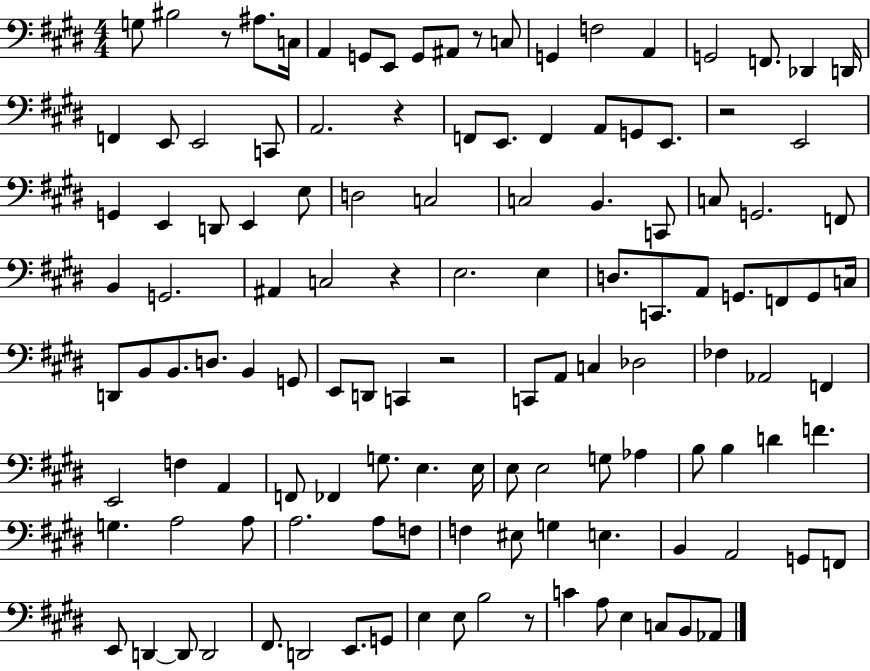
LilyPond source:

{
  \clef bass
  \numericTimeSignature
  \time 4/4
  \key e \major
  g8 bis2 r8 ais8. c16 | a,4 g,8 e,8 g,8 ais,8 r8 c8 | g,4 f2 a,4 | g,2 f,8. des,4 d,16 | \break f,4 e,8 e,2 c,8 | a,2. r4 | f,8 e,8. f,4 a,8 g,8 e,8. | r2 e,2 | \break g,4 e,4 d,8 e,4 e8 | d2 c2 | c2 b,4. c,8 | c8 g,2. f,8 | \break b,4 g,2. | ais,4 c2 r4 | e2. e4 | d8. c,8. a,8 g,8. f,8 g,8 c16 | \break d,8 b,8 b,8. d8. b,4 g,8 | e,8 d,8 c,4 r2 | c,8 a,8 c4 des2 | fes4 aes,2 f,4 | \break e,2 f4 a,4 | f,8 fes,4 g8. e4. e16 | e8 e2 g8 aes4 | b8 b4 d'4 f'4. | \break g4. a2 a8 | a2. a8 f8 | f4 eis8 g4 e4. | b,4 a,2 g,8 f,8 | \break e,8 d,4~ d,8 d,2 | fis,8. d,2 e,8. g,8 | e4 e8 b2 r8 | c'4 a8 e4 c8 b,8 aes,8 | \break \bar "|."
}